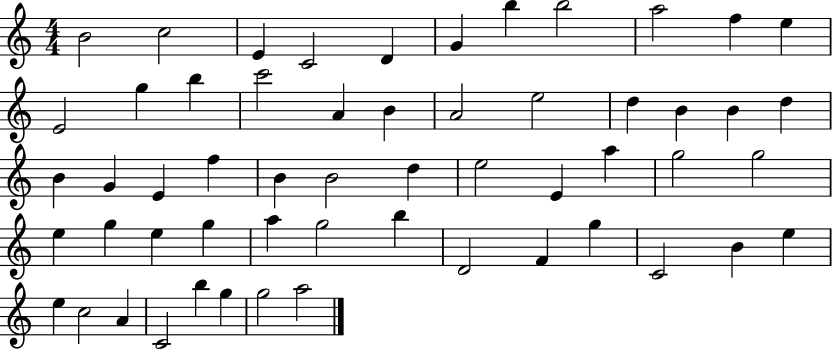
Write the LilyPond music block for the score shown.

{
  \clef treble
  \numericTimeSignature
  \time 4/4
  \key c \major
  b'2 c''2 | e'4 c'2 d'4 | g'4 b''4 b''2 | a''2 f''4 e''4 | \break e'2 g''4 b''4 | c'''2 a'4 b'4 | a'2 e''2 | d''4 b'4 b'4 d''4 | \break b'4 g'4 e'4 f''4 | b'4 b'2 d''4 | e''2 e'4 a''4 | g''2 g''2 | \break e''4 g''4 e''4 g''4 | a''4 g''2 b''4 | d'2 f'4 g''4 | c'2 b'4 e''4 | \break e''4 c''2 a'4 | c'2 b''4 g''4 | g''2 a''2 | \bar "|."
}